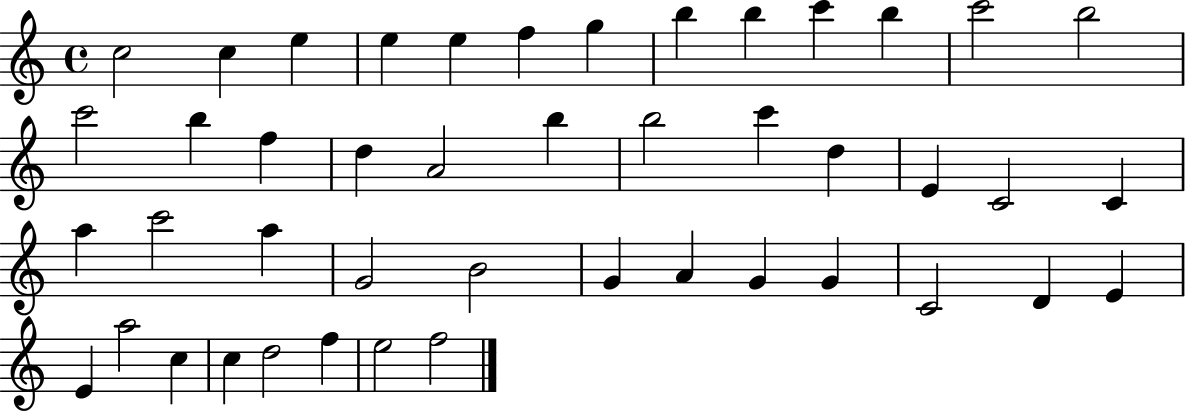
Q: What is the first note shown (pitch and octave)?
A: C5